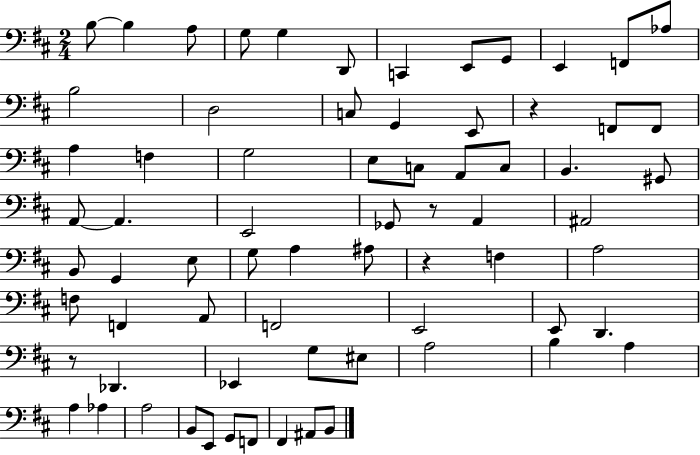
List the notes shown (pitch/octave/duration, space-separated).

B3/e B3/q A3/e G3/e G3/q D2/e C2/q E2/e G2/e E2/q F2/e Ab3/e B3/h D3/h C3/e G2/q E2/e R/q F2/e F2/e A3/q F3/q G3/h E3/e C3/e A2/e C3/e B2/q. G#2/e A2/e A2/q. E2/h Gb2/e R/e A2/q A#2/h B2/e G2/q E3/e G3/e A3/q A#3/e R/q F3/q A3/h F3/e F2/q A2/e F2/h E2/h E2/e D2/q. R/e Db2/q. Eb2/q G3/e E#3/e A3/h B3/q A3/q A3/q Ab3/q A3/h B2/e E2/e G2/e F2/e F#2/q A#2/e B2/e